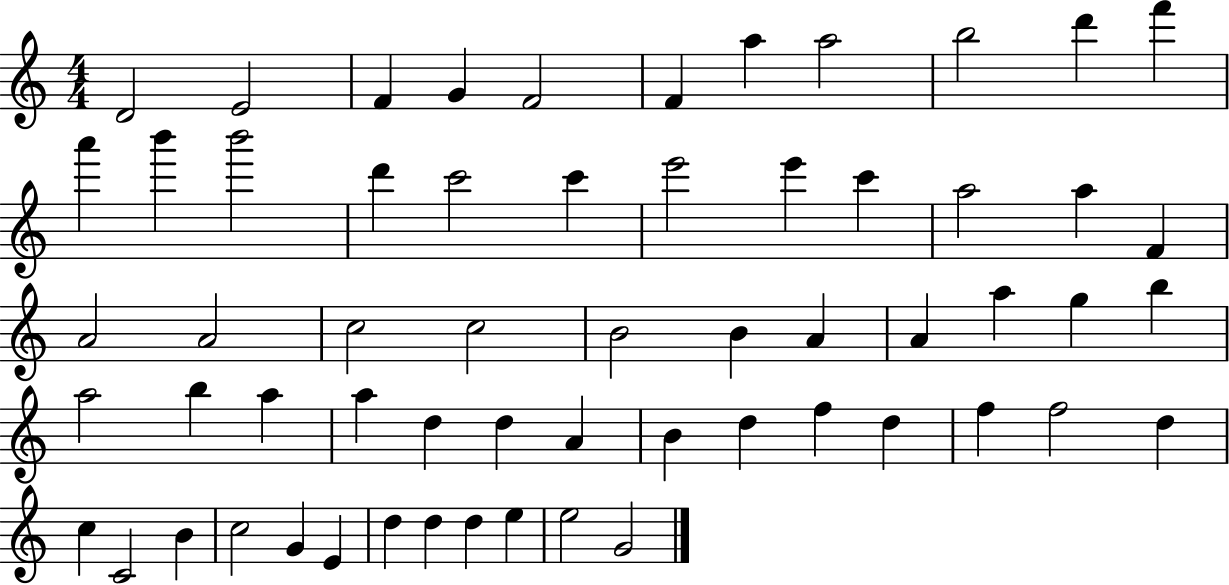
X:1
T:
M:4/4
L:1/8
K:C
D4 E4 | F2 G2 F4 | F2 a2 a4 | b4 d'2 f'2 |
a'2 b'2 b'4 | d'2 c'4 c'2 | e'4 e'2 c'2 | a4 a2 F2 |
A4 A4 | c4 c4 | B4 B2 A2 | A2 a2 g2 b2 |
a4 b2 a2 | a2 d2 d2 A2 | B2 d2 f2 d2 | f2 f4 d2 |
c2 C4 B2 | c4 G2 E2 | d2 d2 d2 e2 | e4 G4 |]